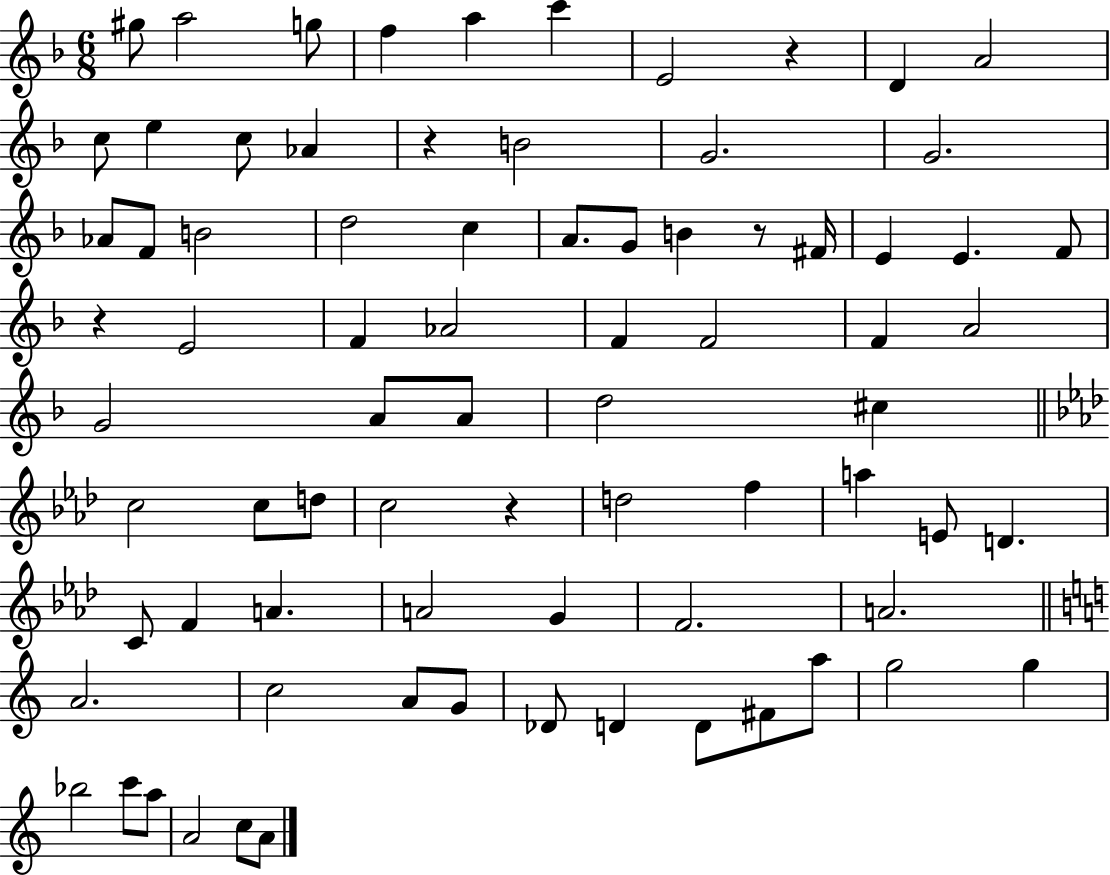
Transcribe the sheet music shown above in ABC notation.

X:1
T:
M:6/8
L:1/8
K:F
^g a4 =g | f2 a2 c'2 | E4 z2 | D2 A4 |
c e2 c _A2 | z2 =B4 | G6 | G6 |
_A F =B4 | d4 c2 | A3/2 G =B2 z ^F/2 | E2 E3 F |
z2 E4 | F2 _A4 | F2 F4 | F2 A4 |
G4 A A | d4 ^c2 ||
K:Ab
c4 c =d | c4 z2 | =d4 f2 | =a2 =E =D3 |
C F2 =A3 | =A4 G2 | F6 | =A6 ||
K:Am
A6 | c4 A G | _D =D2 =D ^F a | g4 g2 |
_b4 c' a | A4 c A |]